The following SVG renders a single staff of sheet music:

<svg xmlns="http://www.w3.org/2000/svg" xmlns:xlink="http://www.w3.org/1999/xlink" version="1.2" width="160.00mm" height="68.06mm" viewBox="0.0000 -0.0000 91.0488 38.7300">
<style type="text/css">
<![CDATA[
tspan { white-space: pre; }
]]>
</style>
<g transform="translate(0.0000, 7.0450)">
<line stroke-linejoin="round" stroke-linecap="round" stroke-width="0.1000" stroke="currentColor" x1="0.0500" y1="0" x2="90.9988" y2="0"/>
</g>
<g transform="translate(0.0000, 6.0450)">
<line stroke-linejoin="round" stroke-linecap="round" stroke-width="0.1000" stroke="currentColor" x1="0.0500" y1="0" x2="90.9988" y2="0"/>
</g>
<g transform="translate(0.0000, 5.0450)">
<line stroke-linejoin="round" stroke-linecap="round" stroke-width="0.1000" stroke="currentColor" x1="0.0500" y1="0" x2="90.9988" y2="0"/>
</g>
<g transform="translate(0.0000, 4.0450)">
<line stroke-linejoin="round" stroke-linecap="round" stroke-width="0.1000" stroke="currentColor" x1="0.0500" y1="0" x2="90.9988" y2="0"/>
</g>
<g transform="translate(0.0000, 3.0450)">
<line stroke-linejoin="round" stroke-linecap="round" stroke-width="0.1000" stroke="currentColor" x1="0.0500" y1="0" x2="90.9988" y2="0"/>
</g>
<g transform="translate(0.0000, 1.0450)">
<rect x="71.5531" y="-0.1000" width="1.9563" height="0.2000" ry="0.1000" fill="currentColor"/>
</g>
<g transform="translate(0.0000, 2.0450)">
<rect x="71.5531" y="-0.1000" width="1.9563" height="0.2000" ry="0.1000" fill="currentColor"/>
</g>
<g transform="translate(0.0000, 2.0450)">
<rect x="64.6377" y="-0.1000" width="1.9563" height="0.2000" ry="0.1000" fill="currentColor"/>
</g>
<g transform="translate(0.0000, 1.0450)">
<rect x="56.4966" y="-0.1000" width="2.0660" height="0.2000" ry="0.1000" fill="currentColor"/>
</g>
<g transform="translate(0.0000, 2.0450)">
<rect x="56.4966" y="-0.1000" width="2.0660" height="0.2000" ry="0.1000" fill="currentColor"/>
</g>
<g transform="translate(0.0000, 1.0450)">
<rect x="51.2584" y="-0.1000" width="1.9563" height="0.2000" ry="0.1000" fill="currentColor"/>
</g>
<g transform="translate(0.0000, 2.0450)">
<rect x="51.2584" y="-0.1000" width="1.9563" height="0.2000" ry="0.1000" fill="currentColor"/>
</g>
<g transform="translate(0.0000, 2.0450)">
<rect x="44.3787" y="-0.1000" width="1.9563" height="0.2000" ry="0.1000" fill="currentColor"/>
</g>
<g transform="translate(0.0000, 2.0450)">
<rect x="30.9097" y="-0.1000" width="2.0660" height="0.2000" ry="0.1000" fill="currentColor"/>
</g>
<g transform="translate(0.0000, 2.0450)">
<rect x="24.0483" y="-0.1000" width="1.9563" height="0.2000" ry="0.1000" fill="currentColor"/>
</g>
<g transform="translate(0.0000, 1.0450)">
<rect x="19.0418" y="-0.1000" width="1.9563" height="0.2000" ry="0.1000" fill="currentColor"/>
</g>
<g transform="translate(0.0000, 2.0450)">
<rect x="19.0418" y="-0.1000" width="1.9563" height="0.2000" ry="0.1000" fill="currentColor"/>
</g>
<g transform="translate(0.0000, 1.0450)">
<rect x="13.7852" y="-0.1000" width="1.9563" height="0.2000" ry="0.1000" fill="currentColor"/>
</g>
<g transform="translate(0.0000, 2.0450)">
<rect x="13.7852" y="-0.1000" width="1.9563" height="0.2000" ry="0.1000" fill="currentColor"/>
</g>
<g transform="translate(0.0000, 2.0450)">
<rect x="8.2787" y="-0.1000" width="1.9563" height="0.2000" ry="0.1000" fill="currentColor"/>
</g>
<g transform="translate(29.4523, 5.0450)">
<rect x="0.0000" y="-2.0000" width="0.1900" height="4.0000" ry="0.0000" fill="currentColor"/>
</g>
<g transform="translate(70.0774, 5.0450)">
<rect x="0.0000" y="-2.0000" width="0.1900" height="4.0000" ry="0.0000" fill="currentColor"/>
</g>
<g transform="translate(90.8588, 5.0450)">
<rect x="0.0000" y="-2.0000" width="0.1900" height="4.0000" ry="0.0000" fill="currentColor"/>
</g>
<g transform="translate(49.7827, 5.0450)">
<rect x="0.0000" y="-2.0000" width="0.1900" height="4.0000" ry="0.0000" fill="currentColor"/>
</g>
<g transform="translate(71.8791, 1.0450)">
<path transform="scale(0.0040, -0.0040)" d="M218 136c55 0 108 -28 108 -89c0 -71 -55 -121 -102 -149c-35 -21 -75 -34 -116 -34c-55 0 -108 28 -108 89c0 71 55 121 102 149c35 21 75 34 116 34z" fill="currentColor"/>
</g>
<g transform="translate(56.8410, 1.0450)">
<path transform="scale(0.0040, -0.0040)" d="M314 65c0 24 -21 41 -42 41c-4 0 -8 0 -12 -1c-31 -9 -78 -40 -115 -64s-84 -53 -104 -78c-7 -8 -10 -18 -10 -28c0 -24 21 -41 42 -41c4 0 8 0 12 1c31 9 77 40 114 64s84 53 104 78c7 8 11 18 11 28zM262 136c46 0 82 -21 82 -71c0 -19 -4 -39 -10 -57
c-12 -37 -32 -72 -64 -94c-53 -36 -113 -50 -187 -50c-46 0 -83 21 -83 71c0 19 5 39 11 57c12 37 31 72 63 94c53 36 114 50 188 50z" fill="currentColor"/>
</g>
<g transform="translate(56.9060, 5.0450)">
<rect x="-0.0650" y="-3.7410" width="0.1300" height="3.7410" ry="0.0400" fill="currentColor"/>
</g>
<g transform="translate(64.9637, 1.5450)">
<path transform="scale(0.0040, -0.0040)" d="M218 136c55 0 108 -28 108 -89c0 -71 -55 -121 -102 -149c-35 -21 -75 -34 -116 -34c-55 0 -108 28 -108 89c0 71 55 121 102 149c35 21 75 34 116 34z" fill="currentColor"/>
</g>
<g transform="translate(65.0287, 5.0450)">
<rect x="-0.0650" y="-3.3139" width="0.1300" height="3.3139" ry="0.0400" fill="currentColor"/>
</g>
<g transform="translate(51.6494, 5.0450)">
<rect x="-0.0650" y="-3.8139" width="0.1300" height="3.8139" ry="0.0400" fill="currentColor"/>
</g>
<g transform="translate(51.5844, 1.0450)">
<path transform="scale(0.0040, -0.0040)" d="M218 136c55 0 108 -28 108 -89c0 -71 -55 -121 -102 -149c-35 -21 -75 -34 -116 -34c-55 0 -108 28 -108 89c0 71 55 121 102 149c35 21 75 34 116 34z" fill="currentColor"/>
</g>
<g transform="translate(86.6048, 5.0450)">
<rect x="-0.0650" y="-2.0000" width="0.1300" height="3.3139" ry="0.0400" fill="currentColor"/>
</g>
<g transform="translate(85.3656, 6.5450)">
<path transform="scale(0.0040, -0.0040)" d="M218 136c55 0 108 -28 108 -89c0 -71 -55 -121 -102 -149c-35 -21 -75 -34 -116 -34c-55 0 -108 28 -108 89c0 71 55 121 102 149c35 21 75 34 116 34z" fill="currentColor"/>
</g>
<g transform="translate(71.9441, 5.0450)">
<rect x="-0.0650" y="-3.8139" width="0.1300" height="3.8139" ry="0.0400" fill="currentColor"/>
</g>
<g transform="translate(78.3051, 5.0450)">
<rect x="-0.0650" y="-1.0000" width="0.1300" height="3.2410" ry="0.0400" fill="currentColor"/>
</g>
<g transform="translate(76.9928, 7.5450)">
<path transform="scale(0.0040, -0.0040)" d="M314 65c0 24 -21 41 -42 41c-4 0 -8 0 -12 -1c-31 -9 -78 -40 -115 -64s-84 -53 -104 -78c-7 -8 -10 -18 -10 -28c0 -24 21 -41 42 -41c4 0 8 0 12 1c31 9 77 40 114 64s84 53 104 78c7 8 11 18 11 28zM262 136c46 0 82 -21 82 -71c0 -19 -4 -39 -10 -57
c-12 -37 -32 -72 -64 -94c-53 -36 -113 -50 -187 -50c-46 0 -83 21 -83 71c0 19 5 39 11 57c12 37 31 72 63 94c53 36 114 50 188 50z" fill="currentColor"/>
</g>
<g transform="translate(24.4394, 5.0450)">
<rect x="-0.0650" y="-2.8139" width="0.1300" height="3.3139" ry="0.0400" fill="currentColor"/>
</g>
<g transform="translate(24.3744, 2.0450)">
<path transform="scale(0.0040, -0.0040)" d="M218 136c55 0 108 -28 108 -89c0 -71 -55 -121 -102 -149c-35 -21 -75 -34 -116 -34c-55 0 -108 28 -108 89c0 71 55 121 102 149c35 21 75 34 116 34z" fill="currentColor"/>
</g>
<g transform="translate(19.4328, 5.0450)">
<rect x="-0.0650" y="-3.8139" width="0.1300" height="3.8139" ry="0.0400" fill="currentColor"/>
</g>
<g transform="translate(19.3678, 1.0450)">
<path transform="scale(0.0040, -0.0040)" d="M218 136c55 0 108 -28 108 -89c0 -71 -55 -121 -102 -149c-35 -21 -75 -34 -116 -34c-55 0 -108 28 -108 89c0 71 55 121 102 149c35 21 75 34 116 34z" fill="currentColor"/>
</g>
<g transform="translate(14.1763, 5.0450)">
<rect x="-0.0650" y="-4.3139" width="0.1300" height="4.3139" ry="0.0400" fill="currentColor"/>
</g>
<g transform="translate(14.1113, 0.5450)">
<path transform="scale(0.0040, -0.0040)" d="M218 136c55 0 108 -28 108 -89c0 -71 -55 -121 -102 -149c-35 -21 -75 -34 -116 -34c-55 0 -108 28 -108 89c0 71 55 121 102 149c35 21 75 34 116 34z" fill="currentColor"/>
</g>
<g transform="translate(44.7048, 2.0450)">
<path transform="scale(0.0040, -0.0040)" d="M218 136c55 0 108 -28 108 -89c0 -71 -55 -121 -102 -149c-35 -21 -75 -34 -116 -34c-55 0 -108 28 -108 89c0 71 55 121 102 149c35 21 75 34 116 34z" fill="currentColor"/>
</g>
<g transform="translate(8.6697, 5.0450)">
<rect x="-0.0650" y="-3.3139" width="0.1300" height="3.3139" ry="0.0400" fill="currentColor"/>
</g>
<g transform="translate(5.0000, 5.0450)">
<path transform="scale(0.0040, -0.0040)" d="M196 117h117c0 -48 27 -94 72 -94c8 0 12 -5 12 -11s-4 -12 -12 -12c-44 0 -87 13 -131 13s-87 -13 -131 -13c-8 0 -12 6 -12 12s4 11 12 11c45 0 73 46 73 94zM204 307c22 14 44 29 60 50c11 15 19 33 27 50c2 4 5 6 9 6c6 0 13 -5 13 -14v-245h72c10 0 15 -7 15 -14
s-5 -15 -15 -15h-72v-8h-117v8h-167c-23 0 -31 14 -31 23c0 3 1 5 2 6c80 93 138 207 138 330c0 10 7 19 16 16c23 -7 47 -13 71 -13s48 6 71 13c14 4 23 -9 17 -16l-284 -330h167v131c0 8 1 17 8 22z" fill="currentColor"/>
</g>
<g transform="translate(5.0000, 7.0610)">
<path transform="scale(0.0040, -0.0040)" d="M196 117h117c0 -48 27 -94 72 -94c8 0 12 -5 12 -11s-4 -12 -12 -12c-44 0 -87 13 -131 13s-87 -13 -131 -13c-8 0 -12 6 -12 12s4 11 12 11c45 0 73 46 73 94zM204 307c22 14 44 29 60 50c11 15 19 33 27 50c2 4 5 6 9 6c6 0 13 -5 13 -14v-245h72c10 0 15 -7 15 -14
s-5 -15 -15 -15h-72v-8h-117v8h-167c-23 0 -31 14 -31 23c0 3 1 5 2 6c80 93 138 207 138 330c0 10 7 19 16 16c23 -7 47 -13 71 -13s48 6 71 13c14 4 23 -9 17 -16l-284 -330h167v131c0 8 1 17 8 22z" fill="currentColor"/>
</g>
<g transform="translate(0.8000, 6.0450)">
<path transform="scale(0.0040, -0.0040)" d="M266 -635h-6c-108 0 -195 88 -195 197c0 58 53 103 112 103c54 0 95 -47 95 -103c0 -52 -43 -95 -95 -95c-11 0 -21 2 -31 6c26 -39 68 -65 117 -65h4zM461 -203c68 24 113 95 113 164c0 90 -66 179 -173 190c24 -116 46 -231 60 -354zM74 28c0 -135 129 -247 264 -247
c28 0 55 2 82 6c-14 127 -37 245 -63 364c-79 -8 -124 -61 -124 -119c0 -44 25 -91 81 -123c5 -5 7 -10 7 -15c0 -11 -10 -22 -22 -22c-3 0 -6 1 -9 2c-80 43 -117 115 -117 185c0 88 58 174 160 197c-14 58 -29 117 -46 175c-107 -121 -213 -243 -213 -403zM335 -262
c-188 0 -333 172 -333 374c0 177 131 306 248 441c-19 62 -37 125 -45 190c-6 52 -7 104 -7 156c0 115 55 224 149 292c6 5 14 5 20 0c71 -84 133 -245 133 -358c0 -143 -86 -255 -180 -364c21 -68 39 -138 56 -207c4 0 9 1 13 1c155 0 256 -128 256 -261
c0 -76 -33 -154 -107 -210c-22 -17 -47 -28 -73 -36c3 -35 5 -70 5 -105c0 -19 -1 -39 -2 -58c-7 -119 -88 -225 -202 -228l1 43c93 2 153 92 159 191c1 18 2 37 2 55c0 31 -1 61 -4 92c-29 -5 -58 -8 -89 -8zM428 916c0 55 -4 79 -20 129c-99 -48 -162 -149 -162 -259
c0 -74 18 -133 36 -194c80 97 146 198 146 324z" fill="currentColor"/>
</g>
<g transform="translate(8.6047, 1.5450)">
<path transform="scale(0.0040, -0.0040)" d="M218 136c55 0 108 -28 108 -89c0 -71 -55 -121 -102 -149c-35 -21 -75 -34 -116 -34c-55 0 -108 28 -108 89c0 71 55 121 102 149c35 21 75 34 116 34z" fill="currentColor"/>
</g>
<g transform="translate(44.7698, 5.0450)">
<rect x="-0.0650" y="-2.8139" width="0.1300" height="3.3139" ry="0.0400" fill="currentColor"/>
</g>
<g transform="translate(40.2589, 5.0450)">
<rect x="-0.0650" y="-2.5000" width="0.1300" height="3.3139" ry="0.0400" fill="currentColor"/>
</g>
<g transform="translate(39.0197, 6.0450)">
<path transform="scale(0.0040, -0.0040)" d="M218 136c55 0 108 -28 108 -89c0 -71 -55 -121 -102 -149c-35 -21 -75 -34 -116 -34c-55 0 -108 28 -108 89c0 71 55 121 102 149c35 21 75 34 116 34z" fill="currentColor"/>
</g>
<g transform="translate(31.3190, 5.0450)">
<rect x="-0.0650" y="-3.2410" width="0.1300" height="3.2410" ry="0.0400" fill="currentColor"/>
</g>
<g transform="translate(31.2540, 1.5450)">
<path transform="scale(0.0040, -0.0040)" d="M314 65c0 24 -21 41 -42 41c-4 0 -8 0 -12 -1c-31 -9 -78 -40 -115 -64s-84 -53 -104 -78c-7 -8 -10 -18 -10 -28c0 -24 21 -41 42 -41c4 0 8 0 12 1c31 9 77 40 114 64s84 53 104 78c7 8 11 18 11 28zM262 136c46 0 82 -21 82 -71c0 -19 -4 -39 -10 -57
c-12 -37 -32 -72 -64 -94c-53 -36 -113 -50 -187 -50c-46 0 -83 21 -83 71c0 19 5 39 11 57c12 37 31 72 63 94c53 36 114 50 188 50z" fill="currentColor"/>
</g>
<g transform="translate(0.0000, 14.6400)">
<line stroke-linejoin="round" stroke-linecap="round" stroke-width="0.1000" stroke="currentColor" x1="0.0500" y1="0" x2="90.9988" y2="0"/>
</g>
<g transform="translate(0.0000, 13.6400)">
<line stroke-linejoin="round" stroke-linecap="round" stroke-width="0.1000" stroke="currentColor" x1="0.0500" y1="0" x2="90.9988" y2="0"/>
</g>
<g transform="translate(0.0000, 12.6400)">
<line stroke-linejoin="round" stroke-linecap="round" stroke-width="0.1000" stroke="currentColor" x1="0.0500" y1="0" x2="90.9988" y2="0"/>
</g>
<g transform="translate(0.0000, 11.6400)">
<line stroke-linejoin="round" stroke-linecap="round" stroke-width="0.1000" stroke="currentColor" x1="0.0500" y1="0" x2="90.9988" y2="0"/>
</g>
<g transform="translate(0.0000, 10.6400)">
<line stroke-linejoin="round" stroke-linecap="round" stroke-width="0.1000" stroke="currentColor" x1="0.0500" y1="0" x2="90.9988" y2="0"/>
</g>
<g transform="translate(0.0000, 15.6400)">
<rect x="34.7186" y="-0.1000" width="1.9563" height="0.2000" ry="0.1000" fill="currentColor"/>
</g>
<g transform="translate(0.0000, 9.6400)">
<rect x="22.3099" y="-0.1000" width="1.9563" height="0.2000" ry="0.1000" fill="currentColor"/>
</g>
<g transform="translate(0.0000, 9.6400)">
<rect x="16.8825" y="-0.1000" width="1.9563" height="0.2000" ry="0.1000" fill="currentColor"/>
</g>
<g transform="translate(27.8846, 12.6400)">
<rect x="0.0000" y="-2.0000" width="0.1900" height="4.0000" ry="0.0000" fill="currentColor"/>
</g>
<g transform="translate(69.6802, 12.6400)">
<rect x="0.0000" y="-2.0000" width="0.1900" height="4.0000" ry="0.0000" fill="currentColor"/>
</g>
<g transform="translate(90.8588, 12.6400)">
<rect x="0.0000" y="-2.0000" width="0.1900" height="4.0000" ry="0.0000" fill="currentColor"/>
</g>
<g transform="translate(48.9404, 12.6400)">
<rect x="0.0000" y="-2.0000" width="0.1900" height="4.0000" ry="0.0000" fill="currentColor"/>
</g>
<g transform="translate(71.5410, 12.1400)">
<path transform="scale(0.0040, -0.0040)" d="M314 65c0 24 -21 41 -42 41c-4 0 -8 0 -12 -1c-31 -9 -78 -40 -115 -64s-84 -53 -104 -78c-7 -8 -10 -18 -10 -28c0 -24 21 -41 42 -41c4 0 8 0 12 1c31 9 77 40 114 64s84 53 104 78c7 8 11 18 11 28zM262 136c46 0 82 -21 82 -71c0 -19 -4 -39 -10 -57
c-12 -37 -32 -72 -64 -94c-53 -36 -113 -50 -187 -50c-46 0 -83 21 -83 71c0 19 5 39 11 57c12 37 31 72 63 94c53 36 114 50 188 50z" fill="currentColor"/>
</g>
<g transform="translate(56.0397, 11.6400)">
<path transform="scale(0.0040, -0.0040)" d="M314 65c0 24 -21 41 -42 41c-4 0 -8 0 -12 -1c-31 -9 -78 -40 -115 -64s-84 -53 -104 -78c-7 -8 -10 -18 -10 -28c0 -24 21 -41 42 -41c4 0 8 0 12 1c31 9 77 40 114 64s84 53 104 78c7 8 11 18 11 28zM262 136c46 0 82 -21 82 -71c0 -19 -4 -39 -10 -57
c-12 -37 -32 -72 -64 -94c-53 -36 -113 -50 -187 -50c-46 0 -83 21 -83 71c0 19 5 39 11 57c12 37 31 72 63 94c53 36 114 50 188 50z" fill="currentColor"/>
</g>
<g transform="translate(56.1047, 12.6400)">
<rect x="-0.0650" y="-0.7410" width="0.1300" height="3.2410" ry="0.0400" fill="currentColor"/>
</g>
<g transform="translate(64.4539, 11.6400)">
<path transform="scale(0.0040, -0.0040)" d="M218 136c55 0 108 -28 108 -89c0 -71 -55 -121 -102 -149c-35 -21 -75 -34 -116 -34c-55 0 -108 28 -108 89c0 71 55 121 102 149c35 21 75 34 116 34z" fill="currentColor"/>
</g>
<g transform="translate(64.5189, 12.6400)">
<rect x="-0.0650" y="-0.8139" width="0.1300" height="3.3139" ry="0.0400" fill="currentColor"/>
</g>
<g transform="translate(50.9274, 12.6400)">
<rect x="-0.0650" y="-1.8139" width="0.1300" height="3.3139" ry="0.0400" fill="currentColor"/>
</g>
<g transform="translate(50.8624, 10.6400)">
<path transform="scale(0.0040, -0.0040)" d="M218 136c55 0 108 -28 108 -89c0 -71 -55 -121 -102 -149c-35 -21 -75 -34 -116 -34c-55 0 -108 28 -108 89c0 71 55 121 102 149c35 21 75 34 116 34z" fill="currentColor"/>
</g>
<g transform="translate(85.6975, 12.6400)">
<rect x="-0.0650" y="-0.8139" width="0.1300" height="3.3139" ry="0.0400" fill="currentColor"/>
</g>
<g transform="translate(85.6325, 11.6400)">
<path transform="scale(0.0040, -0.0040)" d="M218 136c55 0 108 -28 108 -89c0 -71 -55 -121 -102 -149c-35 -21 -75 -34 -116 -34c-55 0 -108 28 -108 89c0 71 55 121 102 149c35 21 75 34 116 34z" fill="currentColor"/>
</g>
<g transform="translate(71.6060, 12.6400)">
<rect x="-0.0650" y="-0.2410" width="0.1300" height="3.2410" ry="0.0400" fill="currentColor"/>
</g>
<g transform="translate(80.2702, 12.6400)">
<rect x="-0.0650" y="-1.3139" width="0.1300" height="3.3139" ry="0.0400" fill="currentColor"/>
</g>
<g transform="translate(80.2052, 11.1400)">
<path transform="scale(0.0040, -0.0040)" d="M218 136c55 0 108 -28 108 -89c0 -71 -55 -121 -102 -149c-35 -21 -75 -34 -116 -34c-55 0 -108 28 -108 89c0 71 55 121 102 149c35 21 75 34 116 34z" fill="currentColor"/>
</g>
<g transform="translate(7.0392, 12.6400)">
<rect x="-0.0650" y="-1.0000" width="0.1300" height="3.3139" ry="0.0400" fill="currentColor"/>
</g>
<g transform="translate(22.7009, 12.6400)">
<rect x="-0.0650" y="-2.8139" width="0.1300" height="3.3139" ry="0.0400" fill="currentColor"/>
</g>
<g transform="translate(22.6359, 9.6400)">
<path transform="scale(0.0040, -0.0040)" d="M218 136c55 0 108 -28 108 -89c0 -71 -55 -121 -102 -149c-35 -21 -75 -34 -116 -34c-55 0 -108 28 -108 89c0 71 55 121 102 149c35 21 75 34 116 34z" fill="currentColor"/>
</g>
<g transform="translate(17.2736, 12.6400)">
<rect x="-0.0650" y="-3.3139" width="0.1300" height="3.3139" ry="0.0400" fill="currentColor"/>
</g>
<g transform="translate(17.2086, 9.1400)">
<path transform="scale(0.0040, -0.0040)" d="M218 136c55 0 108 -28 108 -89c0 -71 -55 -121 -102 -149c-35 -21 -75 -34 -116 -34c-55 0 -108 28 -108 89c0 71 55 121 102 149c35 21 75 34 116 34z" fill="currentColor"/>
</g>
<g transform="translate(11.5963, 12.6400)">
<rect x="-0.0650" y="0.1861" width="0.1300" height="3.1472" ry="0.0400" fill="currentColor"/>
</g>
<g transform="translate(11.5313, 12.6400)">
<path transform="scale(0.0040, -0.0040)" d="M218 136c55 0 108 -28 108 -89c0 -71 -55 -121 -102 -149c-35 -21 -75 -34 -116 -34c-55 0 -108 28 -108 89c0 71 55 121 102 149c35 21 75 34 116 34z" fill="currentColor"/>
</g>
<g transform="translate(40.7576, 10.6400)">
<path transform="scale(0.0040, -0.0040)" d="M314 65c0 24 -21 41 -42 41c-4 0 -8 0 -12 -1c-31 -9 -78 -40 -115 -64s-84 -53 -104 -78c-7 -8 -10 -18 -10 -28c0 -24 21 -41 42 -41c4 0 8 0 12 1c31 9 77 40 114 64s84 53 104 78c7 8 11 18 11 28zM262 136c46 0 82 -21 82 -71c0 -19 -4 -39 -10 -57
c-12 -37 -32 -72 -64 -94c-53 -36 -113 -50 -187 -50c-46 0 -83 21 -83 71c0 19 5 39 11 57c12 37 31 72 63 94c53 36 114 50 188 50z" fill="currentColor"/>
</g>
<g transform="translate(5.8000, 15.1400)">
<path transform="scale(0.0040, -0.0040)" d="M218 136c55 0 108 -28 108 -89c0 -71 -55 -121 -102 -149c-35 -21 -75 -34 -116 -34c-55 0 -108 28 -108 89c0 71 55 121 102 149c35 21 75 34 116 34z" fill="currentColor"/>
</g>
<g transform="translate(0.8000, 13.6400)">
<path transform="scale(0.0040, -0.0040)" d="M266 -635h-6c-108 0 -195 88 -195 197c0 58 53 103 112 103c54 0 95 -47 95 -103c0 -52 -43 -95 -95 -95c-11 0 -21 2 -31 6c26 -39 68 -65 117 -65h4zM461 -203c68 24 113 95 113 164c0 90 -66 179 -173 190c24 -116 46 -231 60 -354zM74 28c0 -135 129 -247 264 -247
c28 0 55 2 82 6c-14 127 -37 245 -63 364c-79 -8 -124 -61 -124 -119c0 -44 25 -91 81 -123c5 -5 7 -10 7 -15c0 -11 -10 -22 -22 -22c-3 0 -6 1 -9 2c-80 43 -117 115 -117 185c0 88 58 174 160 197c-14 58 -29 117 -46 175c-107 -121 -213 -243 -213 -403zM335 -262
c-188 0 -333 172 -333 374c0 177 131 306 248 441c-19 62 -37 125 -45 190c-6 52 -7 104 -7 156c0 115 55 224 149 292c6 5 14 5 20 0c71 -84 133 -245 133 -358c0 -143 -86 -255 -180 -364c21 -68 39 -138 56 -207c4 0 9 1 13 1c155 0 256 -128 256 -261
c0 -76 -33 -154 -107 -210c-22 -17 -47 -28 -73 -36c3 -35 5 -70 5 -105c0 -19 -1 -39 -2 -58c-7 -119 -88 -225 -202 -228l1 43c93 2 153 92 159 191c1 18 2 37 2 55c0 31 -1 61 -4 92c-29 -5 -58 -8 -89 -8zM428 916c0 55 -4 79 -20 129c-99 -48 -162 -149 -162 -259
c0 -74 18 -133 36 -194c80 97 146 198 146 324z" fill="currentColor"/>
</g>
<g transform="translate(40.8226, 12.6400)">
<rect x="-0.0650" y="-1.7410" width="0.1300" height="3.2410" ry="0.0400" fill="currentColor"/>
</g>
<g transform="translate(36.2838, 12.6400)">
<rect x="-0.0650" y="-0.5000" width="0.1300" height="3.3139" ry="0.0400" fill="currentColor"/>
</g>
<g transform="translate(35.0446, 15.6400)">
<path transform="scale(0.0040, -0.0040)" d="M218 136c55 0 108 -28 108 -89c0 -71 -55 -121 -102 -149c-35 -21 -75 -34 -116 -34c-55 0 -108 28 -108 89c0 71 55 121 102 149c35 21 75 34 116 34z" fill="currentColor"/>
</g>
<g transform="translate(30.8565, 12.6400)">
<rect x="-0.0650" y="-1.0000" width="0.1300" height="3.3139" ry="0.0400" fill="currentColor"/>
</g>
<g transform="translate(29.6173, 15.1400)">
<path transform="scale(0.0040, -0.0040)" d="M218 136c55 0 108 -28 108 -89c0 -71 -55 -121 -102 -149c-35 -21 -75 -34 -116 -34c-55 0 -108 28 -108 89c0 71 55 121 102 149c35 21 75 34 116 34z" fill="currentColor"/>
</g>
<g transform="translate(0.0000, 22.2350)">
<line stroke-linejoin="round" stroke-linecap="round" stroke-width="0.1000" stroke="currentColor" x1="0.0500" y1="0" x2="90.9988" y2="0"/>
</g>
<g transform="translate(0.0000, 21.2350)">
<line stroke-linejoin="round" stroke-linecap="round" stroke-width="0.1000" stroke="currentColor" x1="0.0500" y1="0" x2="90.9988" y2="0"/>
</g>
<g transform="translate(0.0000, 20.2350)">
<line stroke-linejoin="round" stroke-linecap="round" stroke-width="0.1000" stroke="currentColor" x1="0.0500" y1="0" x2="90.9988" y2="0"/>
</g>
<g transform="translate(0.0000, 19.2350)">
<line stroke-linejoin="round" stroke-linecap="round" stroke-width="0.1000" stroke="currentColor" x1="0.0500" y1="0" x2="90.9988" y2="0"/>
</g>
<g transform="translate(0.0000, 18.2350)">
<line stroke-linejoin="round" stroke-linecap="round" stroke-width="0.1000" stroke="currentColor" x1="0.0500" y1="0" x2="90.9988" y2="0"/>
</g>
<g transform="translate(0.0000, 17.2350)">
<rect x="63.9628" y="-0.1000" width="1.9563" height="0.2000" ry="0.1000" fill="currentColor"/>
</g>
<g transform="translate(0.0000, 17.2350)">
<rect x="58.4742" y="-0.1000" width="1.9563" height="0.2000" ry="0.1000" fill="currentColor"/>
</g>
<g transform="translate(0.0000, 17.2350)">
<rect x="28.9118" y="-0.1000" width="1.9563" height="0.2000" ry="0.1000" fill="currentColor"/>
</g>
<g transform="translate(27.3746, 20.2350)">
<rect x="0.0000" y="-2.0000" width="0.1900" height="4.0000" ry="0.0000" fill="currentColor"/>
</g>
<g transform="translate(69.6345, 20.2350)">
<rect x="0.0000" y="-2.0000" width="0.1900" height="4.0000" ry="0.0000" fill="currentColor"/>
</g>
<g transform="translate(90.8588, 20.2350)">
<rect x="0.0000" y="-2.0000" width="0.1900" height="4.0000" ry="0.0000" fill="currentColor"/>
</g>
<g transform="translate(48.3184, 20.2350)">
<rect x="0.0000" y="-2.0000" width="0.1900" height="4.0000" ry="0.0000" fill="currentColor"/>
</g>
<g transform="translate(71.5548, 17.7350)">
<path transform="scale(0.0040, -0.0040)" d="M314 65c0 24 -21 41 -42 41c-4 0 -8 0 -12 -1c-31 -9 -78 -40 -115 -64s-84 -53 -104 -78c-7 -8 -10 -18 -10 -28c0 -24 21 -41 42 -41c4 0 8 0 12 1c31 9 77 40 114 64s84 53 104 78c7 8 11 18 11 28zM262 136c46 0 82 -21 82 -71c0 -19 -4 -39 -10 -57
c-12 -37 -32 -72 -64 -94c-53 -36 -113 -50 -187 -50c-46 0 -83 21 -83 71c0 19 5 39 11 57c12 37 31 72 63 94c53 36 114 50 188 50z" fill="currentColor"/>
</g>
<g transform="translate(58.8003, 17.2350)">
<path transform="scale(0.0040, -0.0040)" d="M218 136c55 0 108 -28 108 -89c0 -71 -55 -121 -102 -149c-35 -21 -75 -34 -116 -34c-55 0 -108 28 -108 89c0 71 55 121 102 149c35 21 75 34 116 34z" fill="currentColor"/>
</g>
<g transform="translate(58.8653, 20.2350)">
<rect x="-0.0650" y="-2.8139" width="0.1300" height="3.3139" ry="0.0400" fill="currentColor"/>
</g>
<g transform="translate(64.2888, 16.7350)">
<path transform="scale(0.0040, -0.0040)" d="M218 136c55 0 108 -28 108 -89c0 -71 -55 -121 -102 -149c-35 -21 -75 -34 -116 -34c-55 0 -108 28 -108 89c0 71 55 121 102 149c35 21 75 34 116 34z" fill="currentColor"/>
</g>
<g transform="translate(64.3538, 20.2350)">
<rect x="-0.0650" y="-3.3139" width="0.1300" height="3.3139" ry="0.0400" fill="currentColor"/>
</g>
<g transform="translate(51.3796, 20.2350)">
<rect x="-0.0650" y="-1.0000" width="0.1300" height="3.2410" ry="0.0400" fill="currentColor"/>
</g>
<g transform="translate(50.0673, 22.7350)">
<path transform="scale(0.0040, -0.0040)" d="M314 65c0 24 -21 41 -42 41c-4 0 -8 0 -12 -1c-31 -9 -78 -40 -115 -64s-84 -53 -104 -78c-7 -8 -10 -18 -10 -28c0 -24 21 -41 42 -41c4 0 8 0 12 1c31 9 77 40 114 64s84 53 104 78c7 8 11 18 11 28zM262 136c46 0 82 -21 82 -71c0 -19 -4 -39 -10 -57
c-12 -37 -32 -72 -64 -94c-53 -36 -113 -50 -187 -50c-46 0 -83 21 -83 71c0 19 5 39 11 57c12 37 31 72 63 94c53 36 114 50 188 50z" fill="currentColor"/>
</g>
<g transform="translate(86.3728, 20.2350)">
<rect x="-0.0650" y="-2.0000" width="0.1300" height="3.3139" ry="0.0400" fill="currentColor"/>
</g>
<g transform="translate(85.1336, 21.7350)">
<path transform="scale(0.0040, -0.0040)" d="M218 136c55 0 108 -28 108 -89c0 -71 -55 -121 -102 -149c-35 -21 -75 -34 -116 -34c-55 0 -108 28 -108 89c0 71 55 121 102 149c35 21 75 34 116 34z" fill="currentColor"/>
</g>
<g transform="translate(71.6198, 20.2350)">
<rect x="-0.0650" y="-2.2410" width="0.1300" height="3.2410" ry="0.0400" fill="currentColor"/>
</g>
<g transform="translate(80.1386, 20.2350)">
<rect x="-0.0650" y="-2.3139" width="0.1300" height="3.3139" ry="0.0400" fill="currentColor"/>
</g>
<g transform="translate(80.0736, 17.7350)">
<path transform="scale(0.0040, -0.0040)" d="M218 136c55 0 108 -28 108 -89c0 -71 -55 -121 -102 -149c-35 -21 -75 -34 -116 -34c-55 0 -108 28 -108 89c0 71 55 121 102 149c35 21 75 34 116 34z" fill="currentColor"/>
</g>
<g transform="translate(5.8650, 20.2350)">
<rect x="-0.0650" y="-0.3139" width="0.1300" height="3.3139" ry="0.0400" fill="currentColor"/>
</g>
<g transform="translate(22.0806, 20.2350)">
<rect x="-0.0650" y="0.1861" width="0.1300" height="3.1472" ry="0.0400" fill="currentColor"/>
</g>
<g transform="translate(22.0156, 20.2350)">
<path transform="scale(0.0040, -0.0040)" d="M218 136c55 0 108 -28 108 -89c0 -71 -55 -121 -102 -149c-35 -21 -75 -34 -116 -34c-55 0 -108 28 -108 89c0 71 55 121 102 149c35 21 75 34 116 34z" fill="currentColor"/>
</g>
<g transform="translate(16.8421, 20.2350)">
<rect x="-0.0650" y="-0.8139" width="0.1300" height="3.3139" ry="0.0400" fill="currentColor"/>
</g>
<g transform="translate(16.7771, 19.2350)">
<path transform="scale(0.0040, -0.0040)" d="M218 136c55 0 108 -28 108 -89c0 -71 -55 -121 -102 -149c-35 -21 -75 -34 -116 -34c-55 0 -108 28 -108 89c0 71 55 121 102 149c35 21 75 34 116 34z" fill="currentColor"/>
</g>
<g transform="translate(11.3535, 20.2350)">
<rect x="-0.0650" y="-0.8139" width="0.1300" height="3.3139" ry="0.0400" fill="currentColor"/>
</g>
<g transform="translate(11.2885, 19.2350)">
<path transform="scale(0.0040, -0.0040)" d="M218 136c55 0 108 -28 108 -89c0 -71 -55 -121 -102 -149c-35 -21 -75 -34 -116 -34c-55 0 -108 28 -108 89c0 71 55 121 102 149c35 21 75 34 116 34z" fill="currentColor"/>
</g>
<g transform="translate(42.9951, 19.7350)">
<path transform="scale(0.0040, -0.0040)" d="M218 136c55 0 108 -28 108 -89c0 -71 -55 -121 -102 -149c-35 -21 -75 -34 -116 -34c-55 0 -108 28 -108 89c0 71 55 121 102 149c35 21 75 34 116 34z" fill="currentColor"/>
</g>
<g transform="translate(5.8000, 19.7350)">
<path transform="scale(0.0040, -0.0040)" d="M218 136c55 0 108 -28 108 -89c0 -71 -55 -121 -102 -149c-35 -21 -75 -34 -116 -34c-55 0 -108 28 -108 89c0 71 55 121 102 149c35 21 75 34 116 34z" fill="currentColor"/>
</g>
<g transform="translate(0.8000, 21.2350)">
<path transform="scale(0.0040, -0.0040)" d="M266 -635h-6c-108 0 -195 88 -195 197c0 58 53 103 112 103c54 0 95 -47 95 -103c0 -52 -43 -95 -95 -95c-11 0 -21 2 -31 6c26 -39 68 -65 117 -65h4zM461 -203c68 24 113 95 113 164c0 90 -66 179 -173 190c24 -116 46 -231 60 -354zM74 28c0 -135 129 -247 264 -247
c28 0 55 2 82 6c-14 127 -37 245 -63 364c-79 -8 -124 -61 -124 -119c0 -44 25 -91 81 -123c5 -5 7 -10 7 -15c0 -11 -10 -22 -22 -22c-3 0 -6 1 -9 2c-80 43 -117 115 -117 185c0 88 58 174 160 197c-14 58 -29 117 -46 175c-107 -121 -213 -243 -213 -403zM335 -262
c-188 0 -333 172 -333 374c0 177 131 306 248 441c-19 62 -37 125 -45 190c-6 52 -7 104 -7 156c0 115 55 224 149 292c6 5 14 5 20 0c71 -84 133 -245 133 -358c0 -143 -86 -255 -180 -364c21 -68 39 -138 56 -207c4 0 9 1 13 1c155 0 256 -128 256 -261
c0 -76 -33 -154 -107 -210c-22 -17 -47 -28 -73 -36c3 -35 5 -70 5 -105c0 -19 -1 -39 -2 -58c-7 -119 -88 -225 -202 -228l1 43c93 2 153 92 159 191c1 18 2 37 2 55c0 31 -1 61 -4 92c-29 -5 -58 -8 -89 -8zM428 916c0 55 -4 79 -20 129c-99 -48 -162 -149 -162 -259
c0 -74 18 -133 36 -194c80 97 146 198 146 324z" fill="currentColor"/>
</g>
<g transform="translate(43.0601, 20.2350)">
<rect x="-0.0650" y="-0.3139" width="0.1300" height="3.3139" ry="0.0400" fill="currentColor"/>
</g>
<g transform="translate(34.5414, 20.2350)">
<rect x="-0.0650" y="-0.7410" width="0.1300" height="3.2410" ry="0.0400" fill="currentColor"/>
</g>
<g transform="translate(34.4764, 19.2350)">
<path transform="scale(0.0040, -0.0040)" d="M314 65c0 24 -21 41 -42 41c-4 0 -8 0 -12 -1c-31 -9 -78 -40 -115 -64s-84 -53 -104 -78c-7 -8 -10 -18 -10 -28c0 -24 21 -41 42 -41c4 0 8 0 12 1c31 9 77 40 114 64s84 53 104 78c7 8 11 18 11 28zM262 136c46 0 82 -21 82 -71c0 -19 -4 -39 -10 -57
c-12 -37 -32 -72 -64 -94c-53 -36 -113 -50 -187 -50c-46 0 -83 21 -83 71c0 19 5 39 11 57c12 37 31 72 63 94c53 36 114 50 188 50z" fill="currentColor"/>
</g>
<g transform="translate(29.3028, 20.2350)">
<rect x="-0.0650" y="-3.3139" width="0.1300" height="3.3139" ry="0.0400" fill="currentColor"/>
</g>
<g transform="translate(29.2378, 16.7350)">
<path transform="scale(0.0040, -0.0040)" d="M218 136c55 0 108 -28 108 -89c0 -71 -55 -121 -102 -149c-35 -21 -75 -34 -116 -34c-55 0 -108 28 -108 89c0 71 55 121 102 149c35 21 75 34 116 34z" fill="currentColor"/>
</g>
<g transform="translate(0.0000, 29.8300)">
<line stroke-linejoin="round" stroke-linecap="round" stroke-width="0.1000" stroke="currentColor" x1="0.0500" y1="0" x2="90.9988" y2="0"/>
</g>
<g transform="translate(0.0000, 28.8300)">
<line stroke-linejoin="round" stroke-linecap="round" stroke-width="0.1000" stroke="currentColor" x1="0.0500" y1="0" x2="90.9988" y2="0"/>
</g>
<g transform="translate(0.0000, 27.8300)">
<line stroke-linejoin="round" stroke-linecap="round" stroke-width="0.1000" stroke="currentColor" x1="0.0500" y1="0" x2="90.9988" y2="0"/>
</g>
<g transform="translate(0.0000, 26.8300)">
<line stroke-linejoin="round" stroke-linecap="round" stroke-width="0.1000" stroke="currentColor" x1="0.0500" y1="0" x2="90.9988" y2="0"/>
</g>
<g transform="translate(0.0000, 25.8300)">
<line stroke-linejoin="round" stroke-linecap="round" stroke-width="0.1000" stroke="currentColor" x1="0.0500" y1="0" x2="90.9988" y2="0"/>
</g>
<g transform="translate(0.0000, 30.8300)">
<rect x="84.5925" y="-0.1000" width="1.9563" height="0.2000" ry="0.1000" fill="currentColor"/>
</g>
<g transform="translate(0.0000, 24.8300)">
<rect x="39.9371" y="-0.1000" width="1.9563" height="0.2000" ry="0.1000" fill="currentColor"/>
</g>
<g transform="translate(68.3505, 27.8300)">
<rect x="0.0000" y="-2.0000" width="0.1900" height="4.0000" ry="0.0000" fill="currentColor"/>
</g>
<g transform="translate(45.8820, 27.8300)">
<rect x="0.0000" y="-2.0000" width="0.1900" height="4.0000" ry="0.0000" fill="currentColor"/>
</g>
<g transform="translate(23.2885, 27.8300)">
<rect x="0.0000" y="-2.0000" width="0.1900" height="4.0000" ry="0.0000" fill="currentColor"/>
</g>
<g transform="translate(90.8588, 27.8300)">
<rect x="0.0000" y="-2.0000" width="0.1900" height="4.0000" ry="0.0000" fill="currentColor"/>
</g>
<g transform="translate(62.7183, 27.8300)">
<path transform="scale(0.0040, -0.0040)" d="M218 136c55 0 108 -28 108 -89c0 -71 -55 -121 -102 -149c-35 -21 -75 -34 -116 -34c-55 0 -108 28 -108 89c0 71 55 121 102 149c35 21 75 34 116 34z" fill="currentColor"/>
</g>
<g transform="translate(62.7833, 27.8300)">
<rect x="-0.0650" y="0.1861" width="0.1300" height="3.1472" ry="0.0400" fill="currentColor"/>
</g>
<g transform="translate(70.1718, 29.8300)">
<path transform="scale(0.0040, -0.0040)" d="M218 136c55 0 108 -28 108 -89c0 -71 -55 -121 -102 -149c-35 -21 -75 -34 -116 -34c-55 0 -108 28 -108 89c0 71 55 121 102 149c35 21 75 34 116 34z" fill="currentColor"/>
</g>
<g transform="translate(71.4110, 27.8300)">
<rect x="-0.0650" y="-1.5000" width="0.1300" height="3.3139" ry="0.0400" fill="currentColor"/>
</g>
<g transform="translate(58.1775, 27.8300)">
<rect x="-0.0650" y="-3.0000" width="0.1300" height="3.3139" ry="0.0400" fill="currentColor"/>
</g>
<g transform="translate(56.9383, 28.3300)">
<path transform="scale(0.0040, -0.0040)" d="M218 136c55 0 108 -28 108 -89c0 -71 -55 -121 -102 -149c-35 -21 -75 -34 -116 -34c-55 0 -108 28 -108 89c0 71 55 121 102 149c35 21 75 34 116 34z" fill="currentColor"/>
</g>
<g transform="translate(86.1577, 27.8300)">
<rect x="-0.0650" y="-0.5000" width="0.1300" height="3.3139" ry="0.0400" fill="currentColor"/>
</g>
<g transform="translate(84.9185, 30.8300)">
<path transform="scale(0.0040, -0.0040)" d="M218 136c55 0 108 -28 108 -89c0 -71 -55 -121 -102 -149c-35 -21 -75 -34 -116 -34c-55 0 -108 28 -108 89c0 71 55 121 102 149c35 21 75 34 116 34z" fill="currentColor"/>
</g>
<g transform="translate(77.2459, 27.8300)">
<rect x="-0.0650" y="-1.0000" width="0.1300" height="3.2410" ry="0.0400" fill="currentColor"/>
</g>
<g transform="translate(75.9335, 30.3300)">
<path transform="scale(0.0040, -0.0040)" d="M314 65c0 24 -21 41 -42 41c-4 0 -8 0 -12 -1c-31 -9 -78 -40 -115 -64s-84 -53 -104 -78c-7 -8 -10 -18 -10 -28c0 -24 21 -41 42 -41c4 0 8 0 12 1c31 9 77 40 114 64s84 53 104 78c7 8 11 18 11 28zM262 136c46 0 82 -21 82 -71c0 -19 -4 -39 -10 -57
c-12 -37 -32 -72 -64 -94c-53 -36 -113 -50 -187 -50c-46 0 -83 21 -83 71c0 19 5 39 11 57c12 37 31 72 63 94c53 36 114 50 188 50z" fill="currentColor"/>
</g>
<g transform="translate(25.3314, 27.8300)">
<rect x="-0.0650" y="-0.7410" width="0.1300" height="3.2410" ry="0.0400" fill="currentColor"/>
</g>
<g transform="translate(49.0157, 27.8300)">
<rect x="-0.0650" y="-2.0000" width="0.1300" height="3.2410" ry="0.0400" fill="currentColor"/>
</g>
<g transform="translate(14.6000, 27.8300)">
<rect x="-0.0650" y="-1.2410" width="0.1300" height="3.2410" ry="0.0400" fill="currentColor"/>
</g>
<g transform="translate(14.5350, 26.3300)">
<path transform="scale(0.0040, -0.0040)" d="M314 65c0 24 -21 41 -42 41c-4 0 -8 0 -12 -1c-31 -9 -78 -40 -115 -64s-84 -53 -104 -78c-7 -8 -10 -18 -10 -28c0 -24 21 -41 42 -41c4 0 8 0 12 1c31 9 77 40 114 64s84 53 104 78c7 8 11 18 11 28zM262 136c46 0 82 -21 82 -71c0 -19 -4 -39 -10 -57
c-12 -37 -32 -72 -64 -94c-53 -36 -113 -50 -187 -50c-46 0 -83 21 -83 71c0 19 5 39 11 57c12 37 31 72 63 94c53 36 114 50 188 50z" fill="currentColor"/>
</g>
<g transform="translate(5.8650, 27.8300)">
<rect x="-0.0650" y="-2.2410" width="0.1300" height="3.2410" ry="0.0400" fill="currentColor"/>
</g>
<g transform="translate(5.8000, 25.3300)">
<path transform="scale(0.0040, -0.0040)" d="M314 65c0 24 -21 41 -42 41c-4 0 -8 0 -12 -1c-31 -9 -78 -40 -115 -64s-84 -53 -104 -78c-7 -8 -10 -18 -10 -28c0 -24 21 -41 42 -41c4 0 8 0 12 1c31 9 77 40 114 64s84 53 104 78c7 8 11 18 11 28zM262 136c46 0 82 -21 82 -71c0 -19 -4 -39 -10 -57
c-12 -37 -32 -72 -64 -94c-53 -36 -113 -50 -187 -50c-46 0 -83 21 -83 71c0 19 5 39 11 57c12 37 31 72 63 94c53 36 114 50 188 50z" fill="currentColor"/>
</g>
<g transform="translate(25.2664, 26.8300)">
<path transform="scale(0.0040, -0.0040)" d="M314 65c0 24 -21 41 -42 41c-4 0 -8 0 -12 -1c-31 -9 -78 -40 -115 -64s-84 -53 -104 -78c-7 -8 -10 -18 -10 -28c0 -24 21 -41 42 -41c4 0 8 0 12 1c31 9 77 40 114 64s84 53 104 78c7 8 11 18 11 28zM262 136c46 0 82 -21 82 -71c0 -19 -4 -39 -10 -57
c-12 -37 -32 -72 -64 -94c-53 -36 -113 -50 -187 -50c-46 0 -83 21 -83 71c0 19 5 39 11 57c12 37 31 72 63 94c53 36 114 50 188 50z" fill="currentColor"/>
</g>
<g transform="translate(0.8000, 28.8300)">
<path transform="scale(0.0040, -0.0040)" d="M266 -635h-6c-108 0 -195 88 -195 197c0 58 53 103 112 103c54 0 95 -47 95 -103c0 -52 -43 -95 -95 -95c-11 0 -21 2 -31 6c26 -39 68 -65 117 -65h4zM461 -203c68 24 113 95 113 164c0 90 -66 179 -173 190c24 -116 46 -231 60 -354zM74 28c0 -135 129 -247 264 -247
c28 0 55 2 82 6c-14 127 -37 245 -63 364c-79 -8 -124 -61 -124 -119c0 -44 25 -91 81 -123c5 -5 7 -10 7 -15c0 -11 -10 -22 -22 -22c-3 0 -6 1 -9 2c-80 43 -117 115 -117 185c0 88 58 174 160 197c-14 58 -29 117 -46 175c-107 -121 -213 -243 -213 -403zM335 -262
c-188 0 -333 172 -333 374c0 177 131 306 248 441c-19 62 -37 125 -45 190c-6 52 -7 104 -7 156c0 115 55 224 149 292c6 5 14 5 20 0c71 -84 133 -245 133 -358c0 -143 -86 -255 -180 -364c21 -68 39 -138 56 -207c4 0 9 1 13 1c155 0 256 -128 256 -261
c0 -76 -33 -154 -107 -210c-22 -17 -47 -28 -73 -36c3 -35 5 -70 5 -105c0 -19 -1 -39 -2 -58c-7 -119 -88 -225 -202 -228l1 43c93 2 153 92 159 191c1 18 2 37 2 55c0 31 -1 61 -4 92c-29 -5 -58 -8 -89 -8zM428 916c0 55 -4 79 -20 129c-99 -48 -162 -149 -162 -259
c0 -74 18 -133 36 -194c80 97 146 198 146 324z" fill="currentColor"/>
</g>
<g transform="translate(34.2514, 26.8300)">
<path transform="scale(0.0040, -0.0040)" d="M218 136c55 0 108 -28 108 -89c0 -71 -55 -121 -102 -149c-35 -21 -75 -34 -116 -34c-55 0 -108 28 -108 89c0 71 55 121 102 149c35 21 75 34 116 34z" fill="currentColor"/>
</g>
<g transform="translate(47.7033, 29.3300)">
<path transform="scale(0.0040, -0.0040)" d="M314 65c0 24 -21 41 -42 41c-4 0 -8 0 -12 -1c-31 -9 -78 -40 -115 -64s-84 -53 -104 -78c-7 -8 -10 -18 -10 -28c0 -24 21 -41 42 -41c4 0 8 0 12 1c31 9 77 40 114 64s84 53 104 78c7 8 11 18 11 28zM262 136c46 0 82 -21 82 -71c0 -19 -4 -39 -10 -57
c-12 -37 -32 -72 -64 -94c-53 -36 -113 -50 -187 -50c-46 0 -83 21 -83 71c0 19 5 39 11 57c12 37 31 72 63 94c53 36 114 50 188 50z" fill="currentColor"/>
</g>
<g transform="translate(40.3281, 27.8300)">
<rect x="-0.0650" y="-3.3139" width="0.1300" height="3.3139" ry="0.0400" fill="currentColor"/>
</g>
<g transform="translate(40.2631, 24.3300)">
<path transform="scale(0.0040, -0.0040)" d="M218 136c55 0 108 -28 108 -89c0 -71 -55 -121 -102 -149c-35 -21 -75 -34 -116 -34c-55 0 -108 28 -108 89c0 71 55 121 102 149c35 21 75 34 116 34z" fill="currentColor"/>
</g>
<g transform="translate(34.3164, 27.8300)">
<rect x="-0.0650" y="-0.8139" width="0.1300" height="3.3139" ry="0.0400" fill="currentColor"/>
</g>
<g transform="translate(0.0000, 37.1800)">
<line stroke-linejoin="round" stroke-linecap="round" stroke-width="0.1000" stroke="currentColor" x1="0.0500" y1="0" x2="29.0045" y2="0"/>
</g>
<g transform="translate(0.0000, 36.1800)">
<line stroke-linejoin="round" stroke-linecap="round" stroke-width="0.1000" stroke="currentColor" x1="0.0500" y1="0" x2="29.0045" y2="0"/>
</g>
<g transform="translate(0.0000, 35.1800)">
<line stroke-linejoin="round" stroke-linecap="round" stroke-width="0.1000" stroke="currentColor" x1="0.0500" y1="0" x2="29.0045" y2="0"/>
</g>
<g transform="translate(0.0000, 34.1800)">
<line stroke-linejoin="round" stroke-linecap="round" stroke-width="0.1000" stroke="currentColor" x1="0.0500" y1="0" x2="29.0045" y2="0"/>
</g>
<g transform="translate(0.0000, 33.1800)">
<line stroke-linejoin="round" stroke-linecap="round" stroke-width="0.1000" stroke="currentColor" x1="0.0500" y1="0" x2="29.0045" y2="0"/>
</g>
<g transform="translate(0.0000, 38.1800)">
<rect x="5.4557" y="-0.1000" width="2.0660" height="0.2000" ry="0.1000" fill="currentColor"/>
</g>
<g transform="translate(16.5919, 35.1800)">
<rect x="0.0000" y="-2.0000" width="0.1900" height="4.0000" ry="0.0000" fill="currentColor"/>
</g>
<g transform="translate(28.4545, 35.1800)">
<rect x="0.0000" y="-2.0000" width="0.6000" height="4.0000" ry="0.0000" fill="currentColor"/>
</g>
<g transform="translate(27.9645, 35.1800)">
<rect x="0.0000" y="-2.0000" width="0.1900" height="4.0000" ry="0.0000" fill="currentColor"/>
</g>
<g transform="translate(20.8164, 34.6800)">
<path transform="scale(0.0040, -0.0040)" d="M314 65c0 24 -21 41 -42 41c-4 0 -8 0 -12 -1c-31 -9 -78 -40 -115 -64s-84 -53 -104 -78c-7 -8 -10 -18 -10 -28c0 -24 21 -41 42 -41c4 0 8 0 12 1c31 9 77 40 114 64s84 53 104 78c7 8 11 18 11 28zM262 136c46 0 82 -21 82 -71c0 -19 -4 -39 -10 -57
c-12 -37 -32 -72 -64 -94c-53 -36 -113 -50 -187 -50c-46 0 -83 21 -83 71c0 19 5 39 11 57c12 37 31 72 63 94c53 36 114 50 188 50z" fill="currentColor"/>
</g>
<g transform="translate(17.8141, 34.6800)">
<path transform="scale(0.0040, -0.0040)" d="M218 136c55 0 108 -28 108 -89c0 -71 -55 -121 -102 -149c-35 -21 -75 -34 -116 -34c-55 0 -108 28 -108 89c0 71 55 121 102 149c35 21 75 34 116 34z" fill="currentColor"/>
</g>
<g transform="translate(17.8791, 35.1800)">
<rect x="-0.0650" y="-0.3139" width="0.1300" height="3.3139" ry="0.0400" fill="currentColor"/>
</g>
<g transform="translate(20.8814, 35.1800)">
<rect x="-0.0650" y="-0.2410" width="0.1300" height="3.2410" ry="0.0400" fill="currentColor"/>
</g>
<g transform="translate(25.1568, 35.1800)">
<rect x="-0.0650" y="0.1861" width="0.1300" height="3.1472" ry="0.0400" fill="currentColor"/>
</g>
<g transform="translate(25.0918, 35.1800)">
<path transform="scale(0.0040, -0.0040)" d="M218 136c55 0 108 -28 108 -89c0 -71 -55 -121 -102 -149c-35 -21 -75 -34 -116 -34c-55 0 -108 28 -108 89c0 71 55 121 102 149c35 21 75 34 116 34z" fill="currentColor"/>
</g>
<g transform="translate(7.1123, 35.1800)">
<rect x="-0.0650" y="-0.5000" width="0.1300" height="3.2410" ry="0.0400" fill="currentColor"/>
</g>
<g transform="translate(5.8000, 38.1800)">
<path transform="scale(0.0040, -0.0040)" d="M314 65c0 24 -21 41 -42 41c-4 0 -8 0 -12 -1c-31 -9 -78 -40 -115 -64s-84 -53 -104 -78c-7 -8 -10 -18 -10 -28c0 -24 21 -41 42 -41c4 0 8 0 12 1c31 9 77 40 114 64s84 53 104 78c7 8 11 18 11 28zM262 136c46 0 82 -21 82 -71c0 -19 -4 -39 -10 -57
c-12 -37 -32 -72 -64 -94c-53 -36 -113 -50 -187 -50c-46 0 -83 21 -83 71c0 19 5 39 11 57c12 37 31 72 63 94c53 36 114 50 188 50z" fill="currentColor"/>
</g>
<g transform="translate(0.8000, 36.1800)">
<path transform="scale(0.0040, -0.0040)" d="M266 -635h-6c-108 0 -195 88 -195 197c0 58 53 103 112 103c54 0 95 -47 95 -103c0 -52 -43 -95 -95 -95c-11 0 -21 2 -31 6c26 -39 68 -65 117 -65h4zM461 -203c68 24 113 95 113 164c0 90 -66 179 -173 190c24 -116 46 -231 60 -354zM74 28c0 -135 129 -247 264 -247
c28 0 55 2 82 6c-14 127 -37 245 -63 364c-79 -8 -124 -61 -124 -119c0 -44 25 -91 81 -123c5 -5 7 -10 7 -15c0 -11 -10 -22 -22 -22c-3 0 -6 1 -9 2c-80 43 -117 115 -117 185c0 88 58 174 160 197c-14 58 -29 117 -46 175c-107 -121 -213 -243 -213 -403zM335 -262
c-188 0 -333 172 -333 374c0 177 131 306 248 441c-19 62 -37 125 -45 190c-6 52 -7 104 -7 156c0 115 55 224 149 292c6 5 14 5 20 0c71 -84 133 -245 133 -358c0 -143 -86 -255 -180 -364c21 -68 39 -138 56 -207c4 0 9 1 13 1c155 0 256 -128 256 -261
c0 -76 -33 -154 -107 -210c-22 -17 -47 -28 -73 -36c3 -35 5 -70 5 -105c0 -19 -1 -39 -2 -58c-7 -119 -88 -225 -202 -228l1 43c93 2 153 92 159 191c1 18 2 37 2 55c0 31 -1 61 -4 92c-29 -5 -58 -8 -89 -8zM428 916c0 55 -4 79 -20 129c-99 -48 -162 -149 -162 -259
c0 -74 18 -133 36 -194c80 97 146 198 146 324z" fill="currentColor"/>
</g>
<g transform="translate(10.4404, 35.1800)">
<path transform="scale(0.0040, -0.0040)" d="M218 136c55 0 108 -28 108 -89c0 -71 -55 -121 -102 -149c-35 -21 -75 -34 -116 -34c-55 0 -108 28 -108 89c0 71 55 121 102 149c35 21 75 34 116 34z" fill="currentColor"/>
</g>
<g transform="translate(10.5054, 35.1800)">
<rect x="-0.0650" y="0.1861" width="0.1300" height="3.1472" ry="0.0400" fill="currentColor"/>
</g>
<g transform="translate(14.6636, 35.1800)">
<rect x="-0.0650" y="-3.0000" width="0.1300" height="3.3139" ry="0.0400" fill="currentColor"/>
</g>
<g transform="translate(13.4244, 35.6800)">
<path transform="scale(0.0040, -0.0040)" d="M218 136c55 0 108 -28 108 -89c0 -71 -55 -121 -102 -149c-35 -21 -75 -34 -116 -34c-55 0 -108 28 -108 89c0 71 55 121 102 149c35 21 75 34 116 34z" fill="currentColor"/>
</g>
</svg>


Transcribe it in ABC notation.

X:1
T:
M:4/4
L:1/8
K:C
b2 d'2 c'2 a2 | b4 G2 a2 | c'2 c'4 b2 | c'2 D4 F2 |
D2 B2 b2 a2 | D2 C2 f4 | f2 d4 d2 | c4 e2 d2 |
c2 d2 d2 B2 | b2 d4 c2 | D4 a2 b2 | g4 g2 F2 |
g4 e4 | d4 d2 b2 | F4 A2 B2 | E2 D4 C2 |
C4 B2 A2 | c2 c4 B2 |]